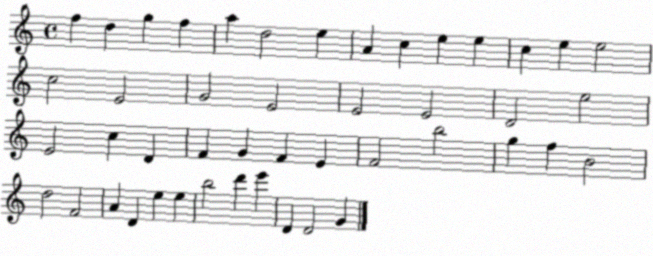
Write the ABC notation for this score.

X:1
T:
M:C
L:1/8
K:C
f2 d2 g2 f2 | a2 d4 e2 | A2 c2 e2 e2 | c2 e2 e4 |
c4 E4 | G4 E4 | E4 E4 | D4 e4 |
E4 c2 D2 | F2 G2 F2 E2 | F4 b4 | g2 f2 B4 |
d4 F4 | A2 D2 e2 e2 | b4 d'2 e'2 | D2 D4 G2 |]